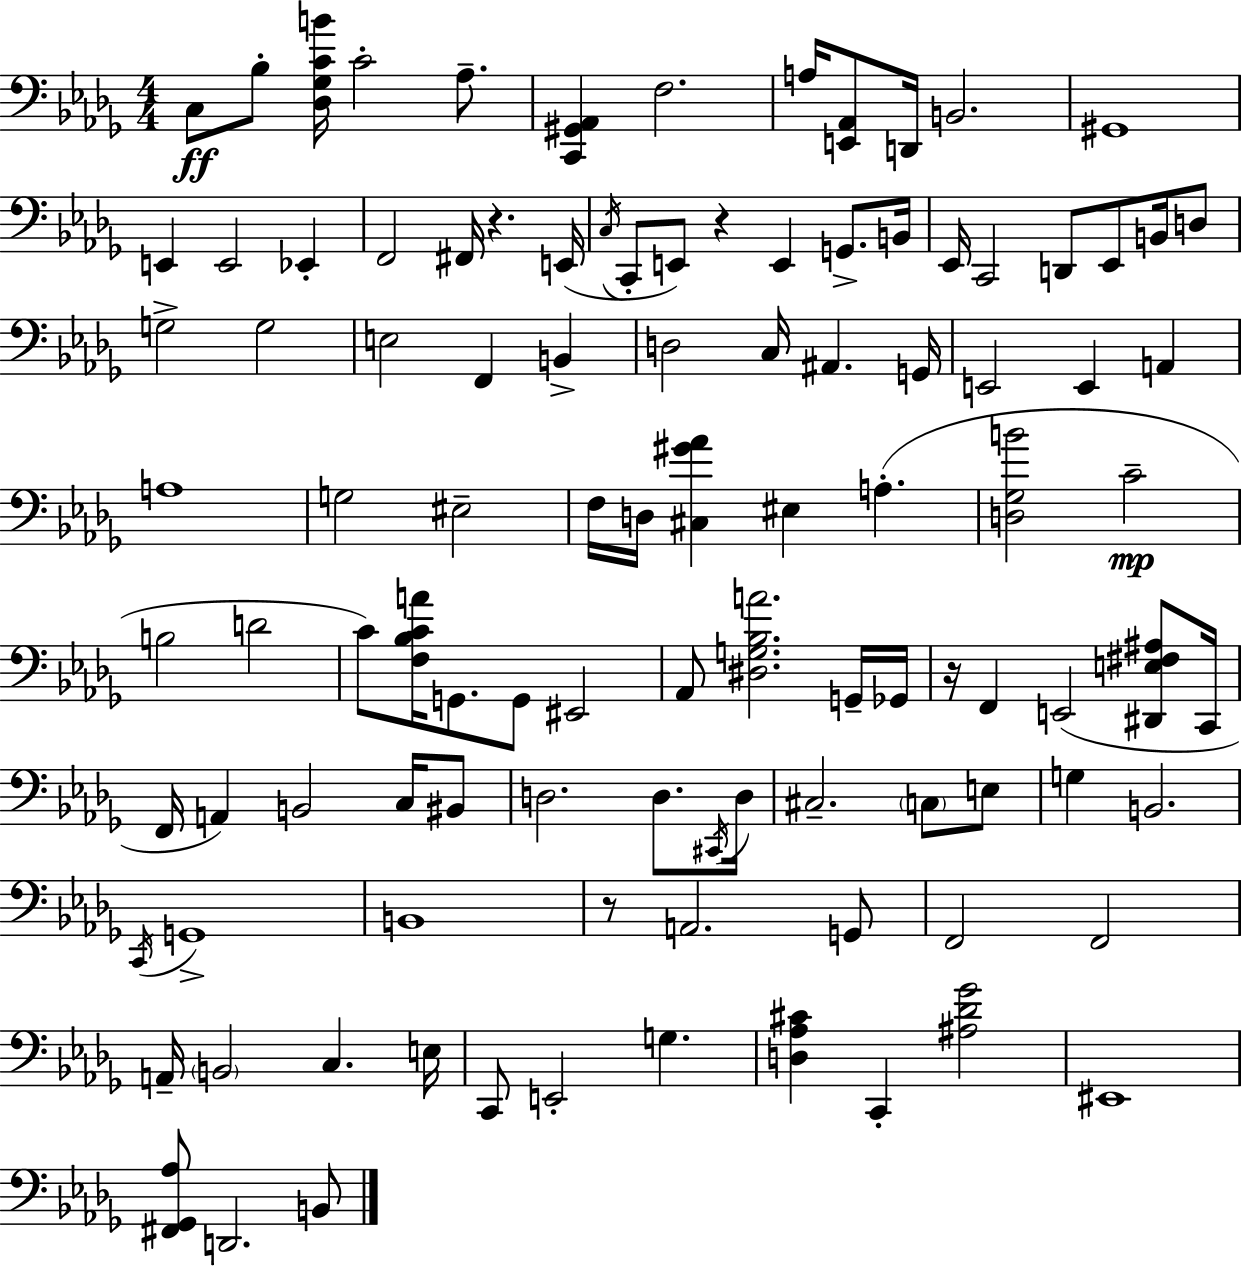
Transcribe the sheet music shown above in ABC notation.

X:1
T:
M:4/4
L:1/8
K:Bbm clef=bass
!ff!C, .B, [D,G,C=B]/2 .C4 !tenuto!A,3/2 | [C,,^G,,A,,]2 F,6 | =A,/2 [=E,,_A,,] =D,,/2 =B,,6 | ^G,,8 |
=E,,2 =E,,4 ._E,,2 | F,,4 ^F,,/2 z3 (=E,,/2 | {/C,/2} .C,, =E,,) z2 =E,,2 !accent!=G,,3/2 =B,,/2 | E,,/2 C,,4 =D,, E,, =B,,/2 =D, |
!accent!=G,4 =G,4 | =E,4 F,,2 !accent!=B,,2 | =D,4 C,/2 ^A,,3 =G,,/2 | =E,,4 =E,,2 =A,,2 |
=A,8 | =G,4 !tenuto!^E,4 | F,/2 =D,/2 [^C,^GA]2 ^E,2 (.=A,3 | [=D,G,=B]4 !mp!!tenuto!C4 |
=B,4 =D4 | C) [F,B,C=A]/2 =G,,3/2 =G,, ^E,,4 | A,, [^D,=G,B,=A]6 !tenuto!=G,,/2 _G,,/2 | z/2 F,,2 (=E,,4 [^D,,=E,^F,^A,] C,,/2 |
F,,/2 =A,,2) =B,,4 C,/2 ^B,, | =D,6 =D,3/2 {/^C,,/2} =D,/2 | !tenuto!^C,6 =C, =E, | =G,2 =B,,6 |
{/C,,/2} !accent!=G,,8 | =B,,8 | z =A,,6 =G,, | F,,4 F,,4 |
!tenuto!=A,,/2 =B,,4 C,3 =E,/2 | C,, .=E,,4 =G,3 | [=D,A,^C]2 .=C,,2 [^A,_DG]4 | ^E,,8 |
[^F,,G,,A,] =D,,6 =B,, |]